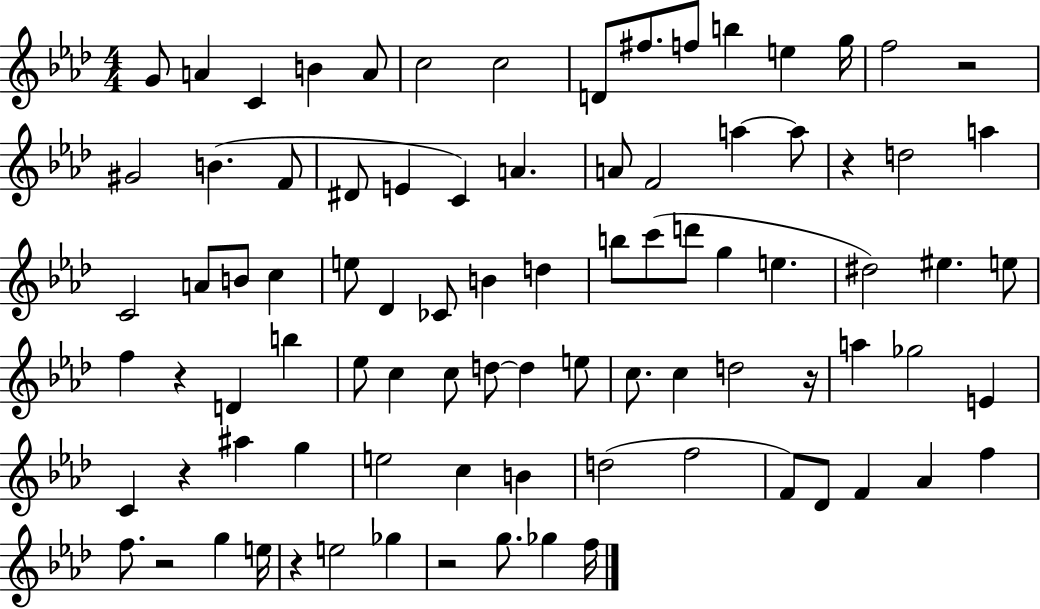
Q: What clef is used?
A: treble